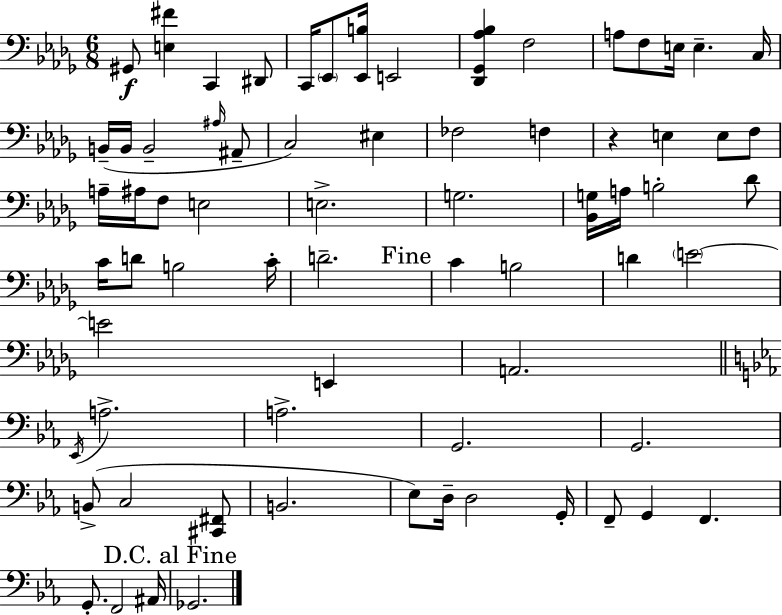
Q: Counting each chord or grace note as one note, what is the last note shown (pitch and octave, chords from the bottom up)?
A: Gb2